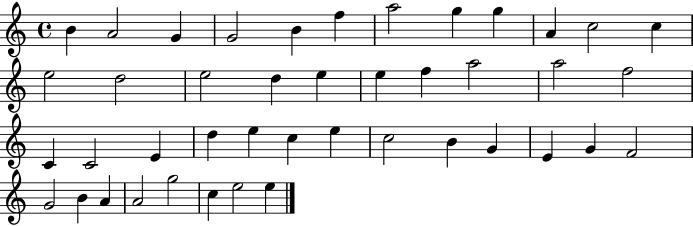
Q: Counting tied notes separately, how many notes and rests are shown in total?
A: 43